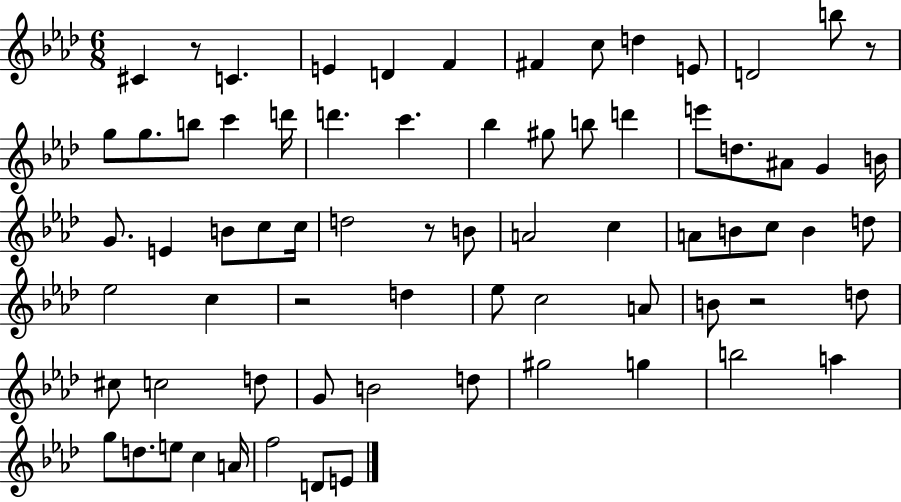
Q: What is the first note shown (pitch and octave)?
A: C#4